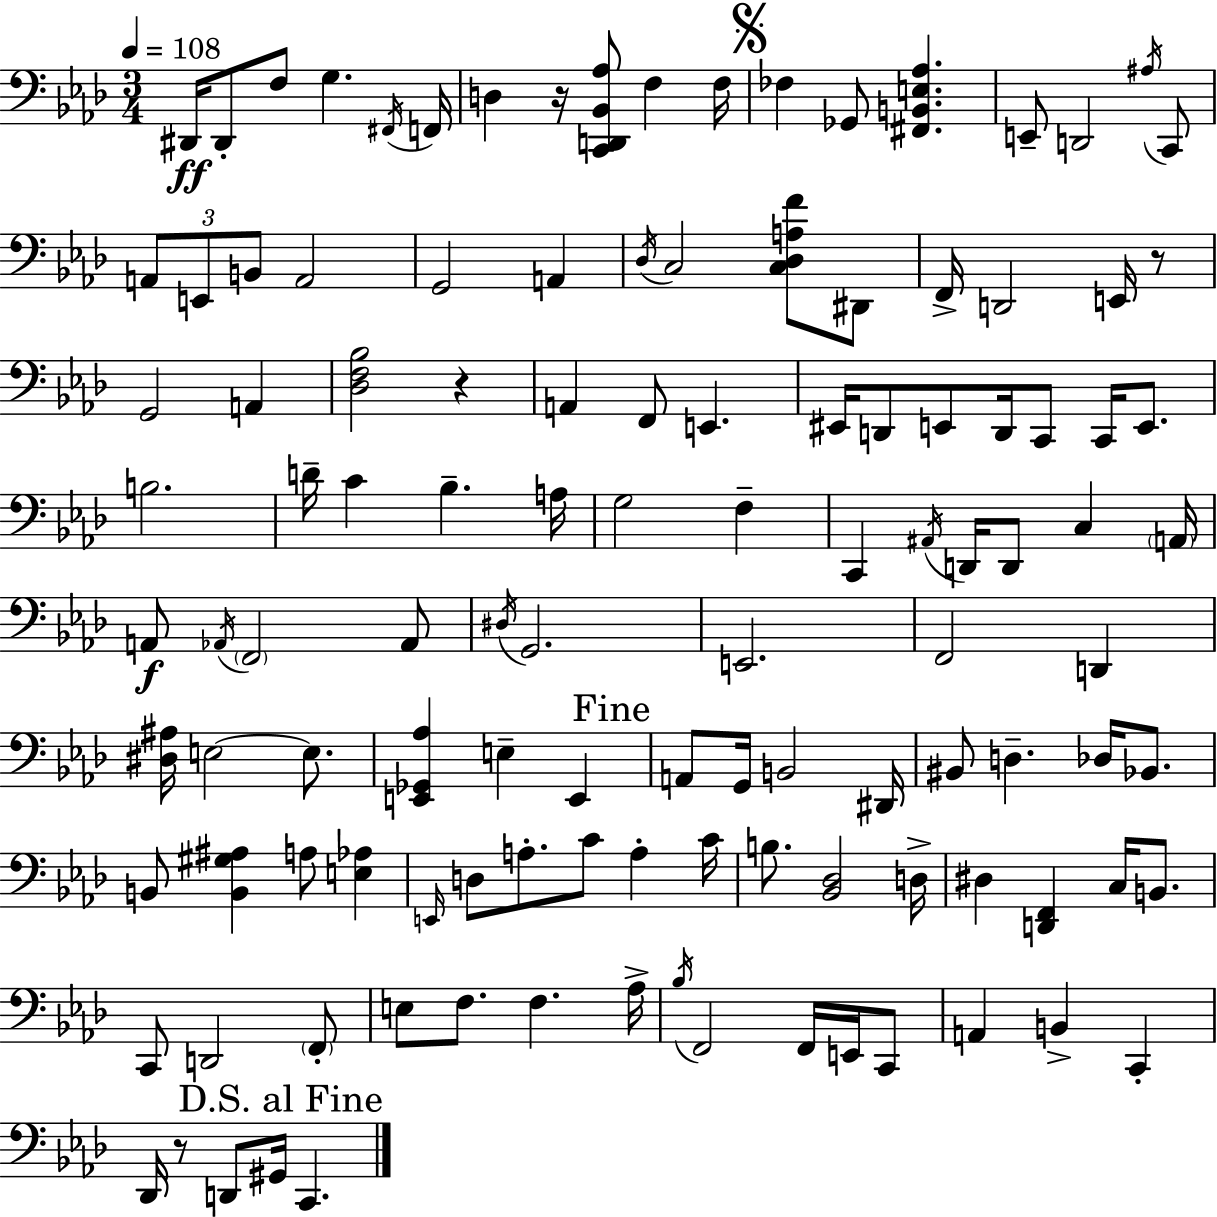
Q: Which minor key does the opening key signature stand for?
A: F minor